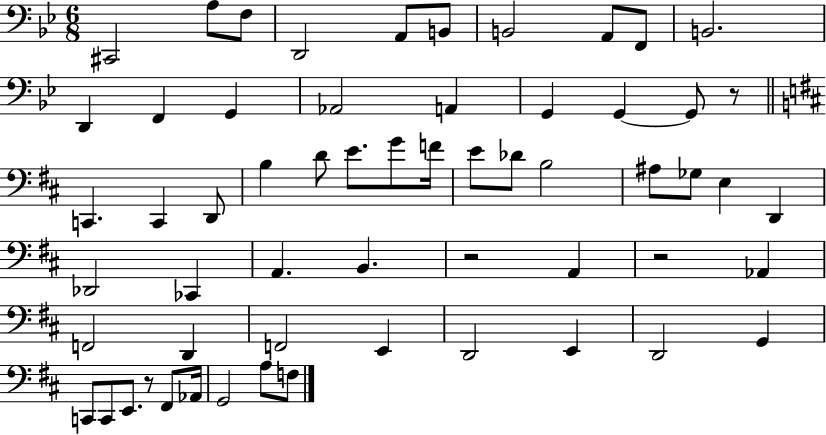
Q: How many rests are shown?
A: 4